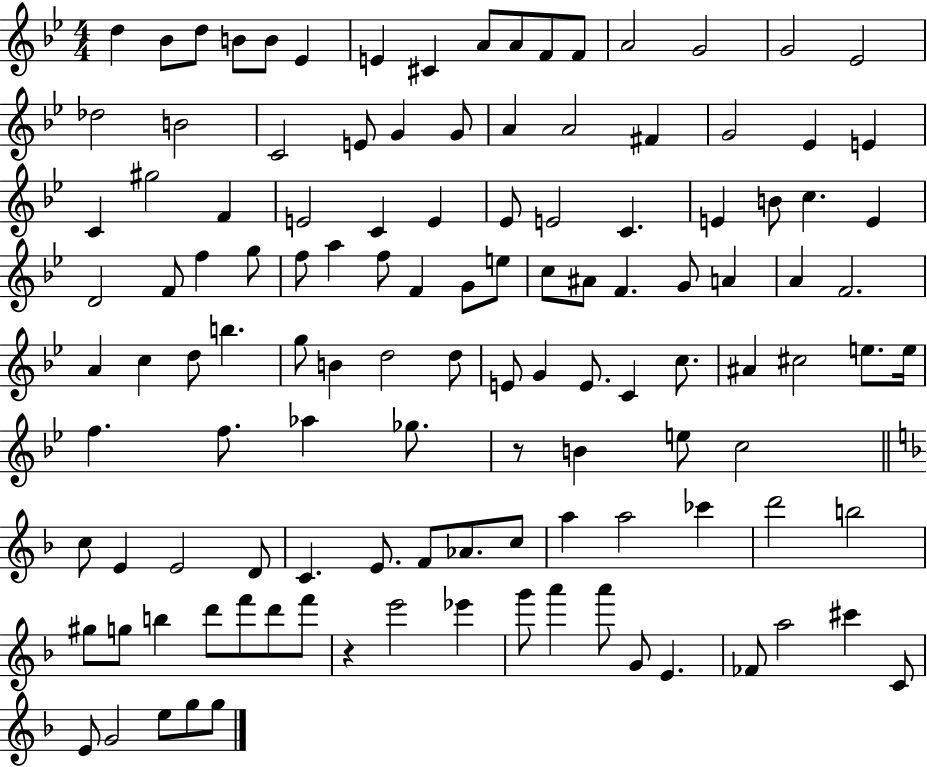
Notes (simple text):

D5/q Bb4/e D5/e B4/e B4/e Eb4/q E4/q C#4/q A4/e A4/e F4/e F4/e A4/h G4/h G4/h Eb4/h Db5/h B4/h C4/h E4/e G4/q G4/e A4/q A4/h F#4/q G4/h Eb4/q E4/q C4/q G#5/h F4/q E4/h C4/q E4/q Eb4/e E4/h C4/q. E4/q B4/e C5/q. E4/q D4/h F4/e F5/q G5/e F5/e A5/q F5/e F4/q G4/e E5/e C5/e A#4/e F4/q. G4/e A4/q A4/q F4/h. A4/q C5/q D5/e B5/q. G5/e B4/q D5/h D5/e E4/e G4/q E4/e. C4/q C5/e. A#4/q C#5/h E5/e. E5/s F5/q. F5/e. Ab5/q Gb5/e. R/e B4/q E5/e C5/h C5/e E4/q E4/h D4/e C4/q. E4/e. F4/e Ab4/e. C5/e A5/q A5/h Cb6/q D6/h B5/h G#5/e G5/e B5/q D6/e F6/e D6/e F6/e R/q E6/h Eb6/q G6/e A6/q A6/e G4/e E4/q. Fb4/e A5/h C#6/q C4/e E4/e G4/h E5/e G5/e G5/e